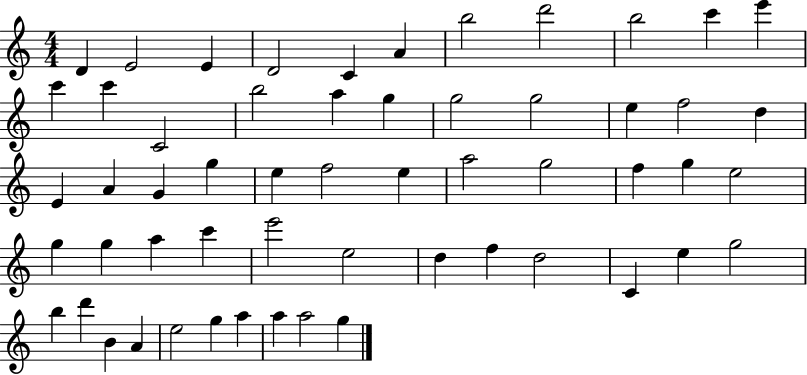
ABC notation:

X:1
T:
M:4/4
L:1/8
K:C
D2 E4 E2 | D4 C2 A2 | b4 d'4 | b4 c'2 e'2 |
c'2 c'2 C4 | b4 a2 g2 | g4 g4 | e2 f4 d2 |
E2 A2 G2 g2 | e2 f4 e2 | a4 g4 | f2 g2 e4 |
g2 g2 a2 c'2 | e'4 e4 | d2 f2 d4 | C2 e2 g4 |
b2 d'2 B2 A2 | e4 g2 a2 | a2 a4 g2 |]